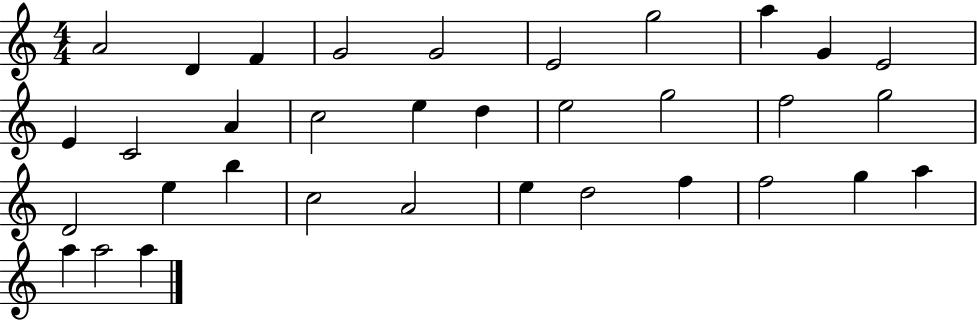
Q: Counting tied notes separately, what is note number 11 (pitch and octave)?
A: E4